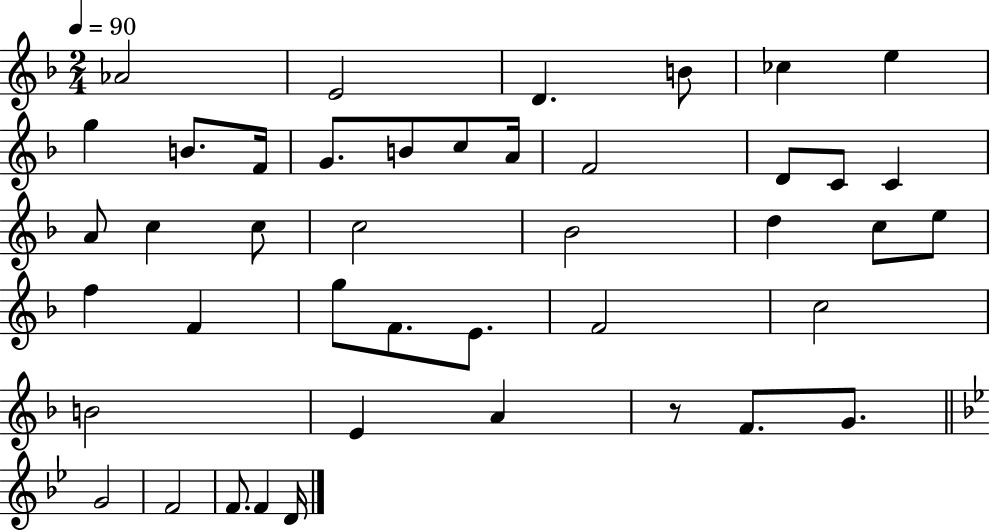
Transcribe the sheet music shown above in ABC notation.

X:1
T:
M:2/4
L:1/8
Q:1/4=90
K:F
_A4 | E4 | D3 =B | _c2 e2 |
g2 =B3/2 F/2 | G3/2 =B c A/2 | F4 | D C C2 |
A c2 c | c4 | B4 | d2 c e |
f2 F2 | g F3/2 E3/2 | F4 | c4 |
=B4 | E2 A2 | z F3/2 G3/2 ||
K:Bb
G4 | F4 | F3/2 F2 D/2 |]